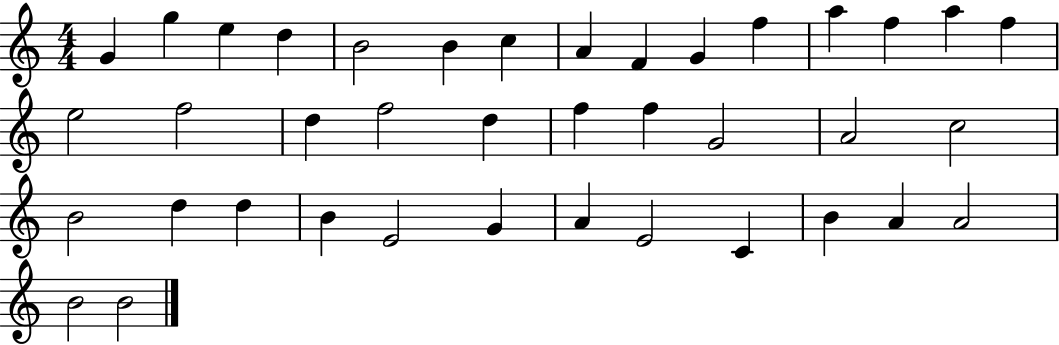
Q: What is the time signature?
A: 4/4